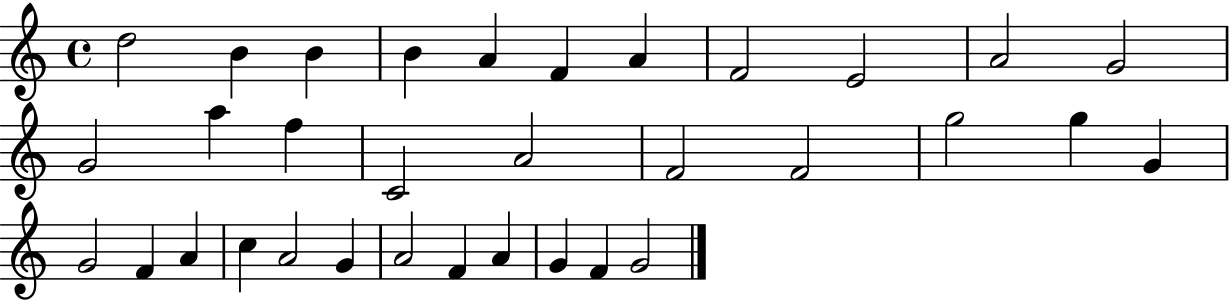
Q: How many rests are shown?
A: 0